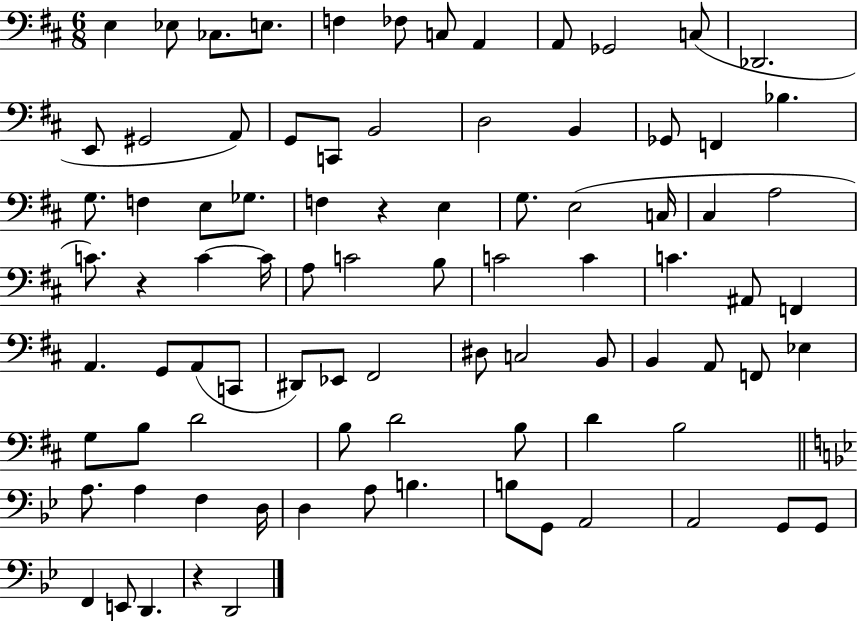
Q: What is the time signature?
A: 6/8